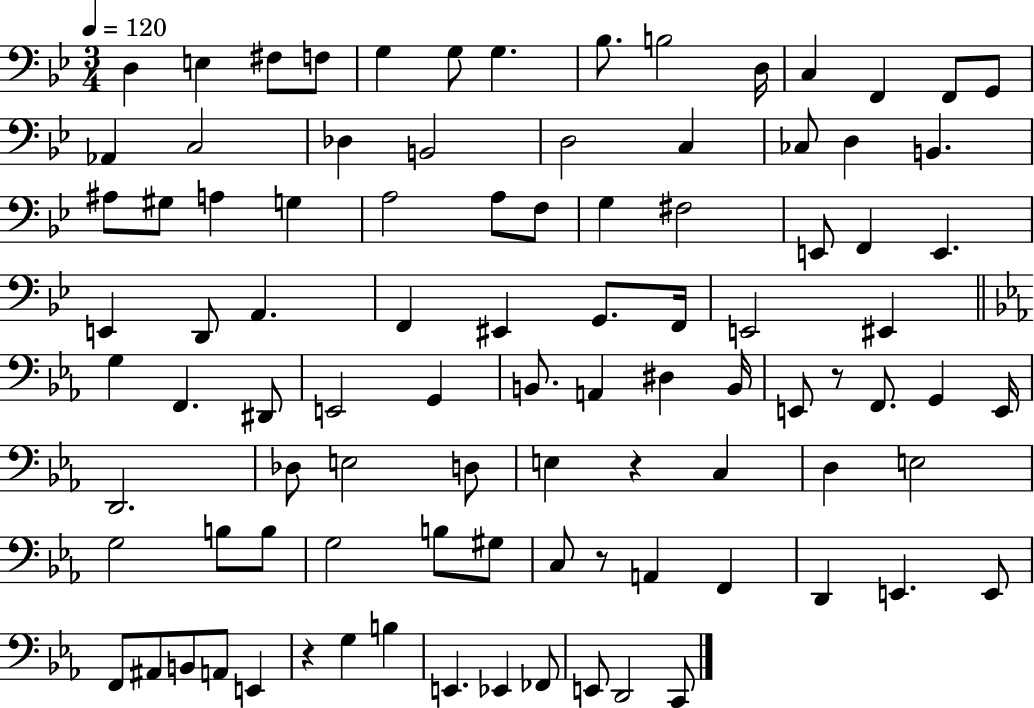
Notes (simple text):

D3/q E3/q F#3/e F3/e G3/q G3/e G3/q. Bb3/e. B3/h D3/s C3/q F2/q F2/e G2/e Ab2/q C3/h Db3/q B2/h D3/h C3/q Cb3/e D3/q B2/q. A#3/e G#3/e A3/q G3/q A3/h A3/e F3/e G3/q F#3/h E2/e F2/q E2/q. E2/q D2/e A2/q. F2/q E#2/q G2/e. F2/s E2/h E#2/q G3/q F2/q. D#2/e E2/h G2/q B2/e. A2/q D#3/q B2/s E2/e R/e F2/e. G2/q E2/s D2/h. Db3/e E3/h D3/e E3/q R/q C3/q D3/q E3/h G3/h B3/e B3/e G3/h B3/e G#3/e C3/e R/e A2/q F2/q D2/q E2/q. E2/e F2/e A#2/e B2/e A2/e E2/q R/q G3/q B3/q E2/q. Eb2/q Fb2/e E2/e D2/h C2/e